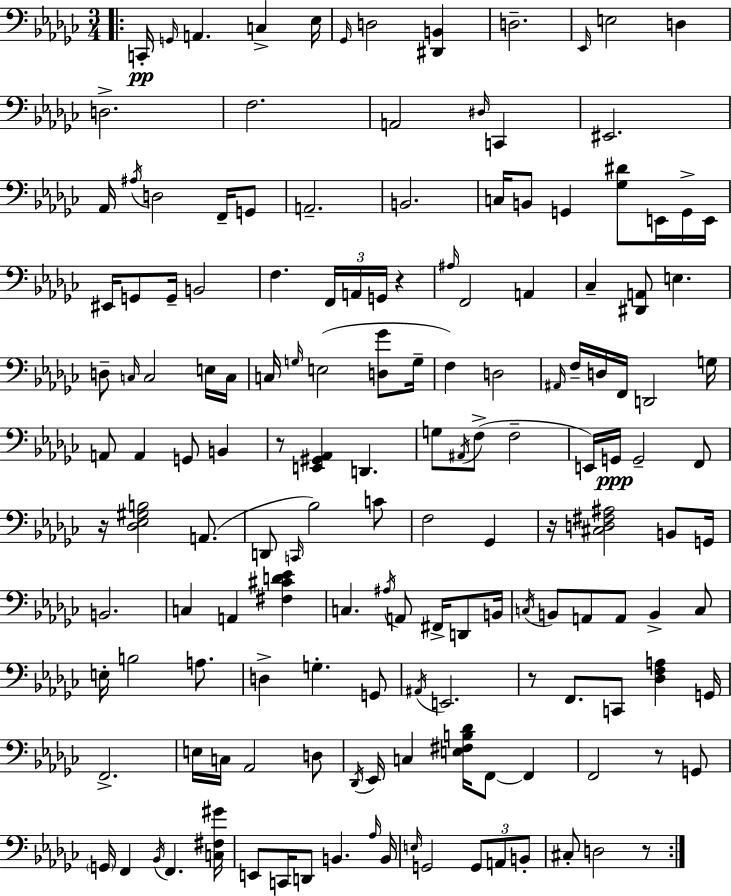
C2/s {G2/s} A2/q. C3/q Eb3/s {Gb2/s} D3/h [D#2,B2]/q D3/h. {Eb2/s} E3/h D3/q D3/h. F3/h. A2/h {D#3/s} C2/q E#2/h. Ab2/s {A#3/s} D3/h F2/s G2/e A2/h. B2/h. C3/s B2/e G2/q [Gb3,D#4]/e E2/s G2/s E2/s E#2/s G2/e G2/s B2/h F3/q. 3(F2/s A2/s G2/s) R/q {A#3/s} F2/h A2/q Cb3/q [D#2,A2]/e E3/q. D3/e {C3/s} C3/h E3/s C3/s C3/s {G3/s} E3/h [D3,Gb4]/e G3/s F3/q D3/h {A#2/s} F3/s D3/s F2/s D2/h G3/s A2/e A2/q G2/e B2/q R/e [E2,G#2,Ab2]/q D2/q. G3/e {A#2/s} F3/e F3/h E2/s G2/s G2/h F2/e R/s [Db3,Eb3,G#3,B3]/h A2/e. D2/e {C2/s} Bb3/h C4/e F3/h Gb2/q R/s [C#3,D3,F#3,A#3]/h B2/e G2/s B2/h. C3/q A2/q [F#3,C#4,D4,Eb4]/q C3/q. {A#3/s} A2/e F#2/s D2/e B2/s {C3/s} B2/e A2/e A2/e B2/q C3/e E3/s B3/h A3/e. D3/q G3/q. G2/e {A#2/s} E2/h. R/e F2/e. C2/e [Db3,F3,A3]/q G2/s F2/h. E3/s C3/s Ab2/h D3/e {Db2/s} Eb2/s C3/q [E3,F#3,B3,Db4]/s F2/e F2/q F2/h R/e G2/e G2/s F2/q {Bb2/s} F2/q. [C3,F#3,G#4]/s E2/e C2/s D2/e B2/q. {Ab3/s} B2/s {E3/s} G2/h 3(G2/e A2/e B2/e) C#3/e D3/h R/e